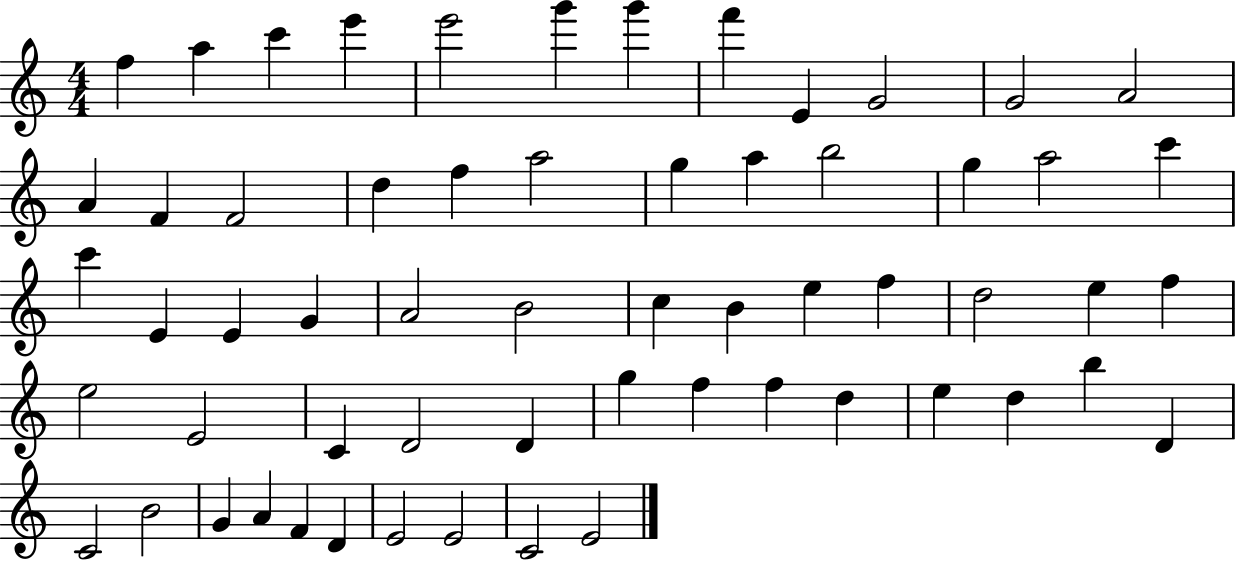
{
  \clef treble
  \numericTimeSignature
  \time 4/4
  \key c \major
  f''4 a''4 c'''4 e'''4 | e'''2 g'''4 g'''4 | f'''4 e'4 g'2 | g'2 a'2 | \break a'4 f'4 f'2 | d''4 f''4 a''2 | g''4 a''4 b''2 | g''4 a''2 c'''4 | \break c'''4 e'4 e'4 g'4 | a'2 b'2 | c''4 b'4 e''4 f''4 | d''2 e''4 f''4 | \break e''2 e'2 | c'4 d'2 d'4 | g''4 f''4 f''4 d''4 | e''4 d''4 b''4 d'4 | \break c'2 b'2 | g'4 a'4 f'4 d'4 | e'2 e'2 | c'2 e'2 | \break \bar "|."
}